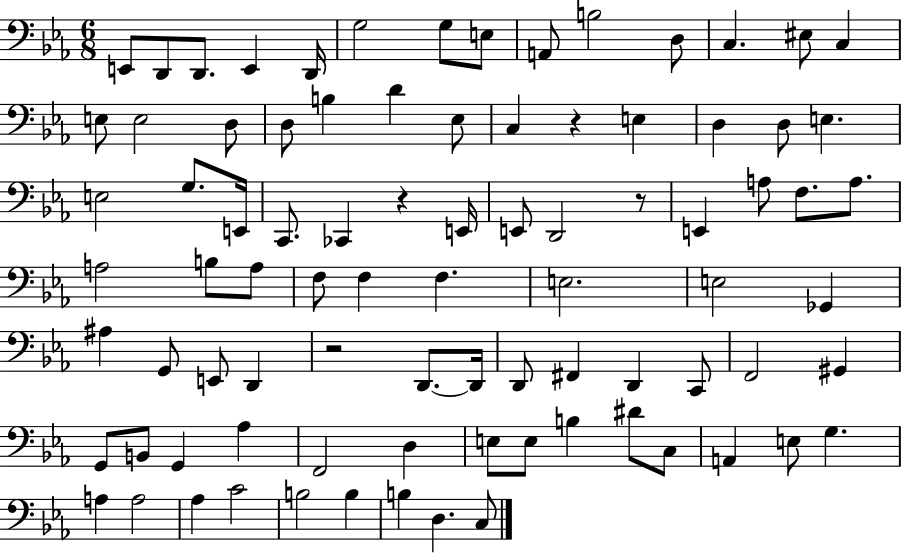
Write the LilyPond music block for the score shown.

{
  \clef bass
  \numericTimeSignature
  \time 6/8
  \key ees \major
  e,8 d,8 d,8. e,4 d,16 | g2 g8 e8 | a,8 b2 d8 | c4. eis8 c4 | \break e8 e2 d8 | d8 b4 d'4 ees8 | c4 r4 e4 | d4 d8 e4. | \break e2 g8. e,16 | c,8. ces,4 r4 e,16 | e,8 d,2 r8 | e,4 a8 f8. a8. | \break a2 b8 a8 | f8 f4 f4. | e2. | e2 ges,4 | \break ais4 g,8 e,8 d,4 | r2 d,8.~ d,16 | d,8 fis,4 d,4 c,8 | f,2 gis,4 | \break g,8 b,8 g,4 aes4 | f,2 d4 | e8 e8 b4 dis'8 c8 | a,4 e8 g4. | \break a4 a2 | aes4 c'2 | b2 b4 | b4 d4. c8 | \break \bar "|."
}